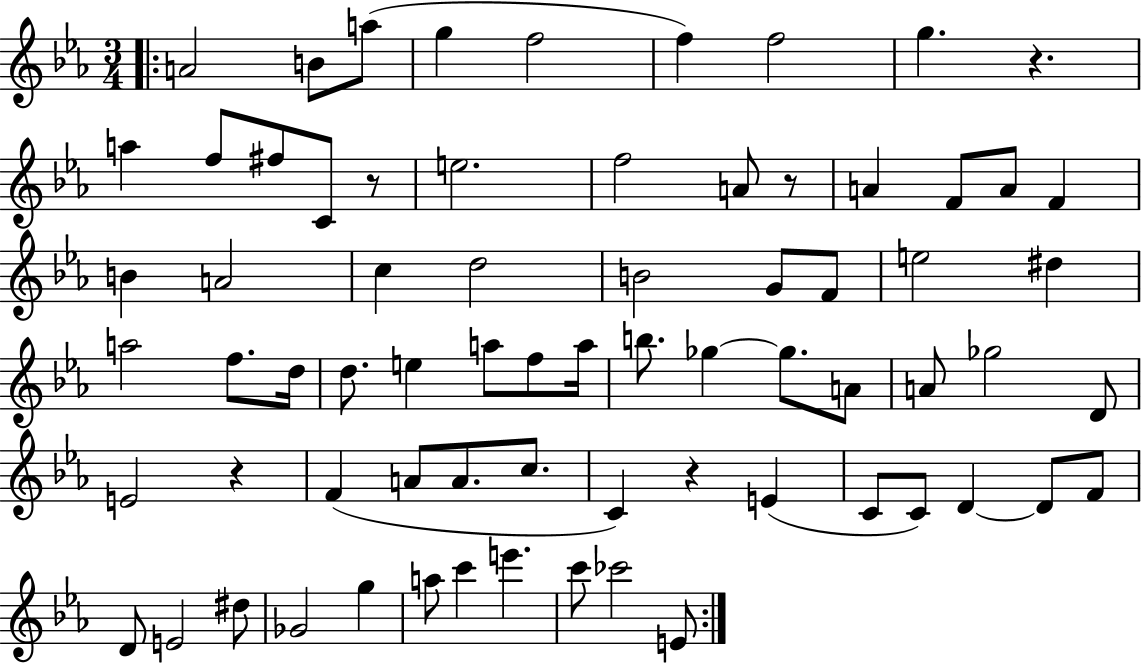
A4/h B4/e A5/e G5/q F5/h F5/q F5/h G5/q. R/q. A5/q F5/e F#5/e C4/e R/e E5/h. F5/h A4/e R/e A4/q F4/e A4/e F4/q B4/q A4/h C5/q D5/h B4/h G4/e F4/e E5/h D#5/q A5/h F5/e. D5/s D5/e. E5/q A5/e F5/e A5/s B5/e. Gb5/q Gb5/e. A4/e A4/e Gb5/h D4/e E4/h R/q F4/q A4/e A4/e. C5/e. C4/q R/q E4/q C4/e C4/e D4/q D4/e F4/e D4/e E4/h D#5/e Gb4/h G5/q A5/e C6/q E6/q. C6/e Cb6/h E4/e